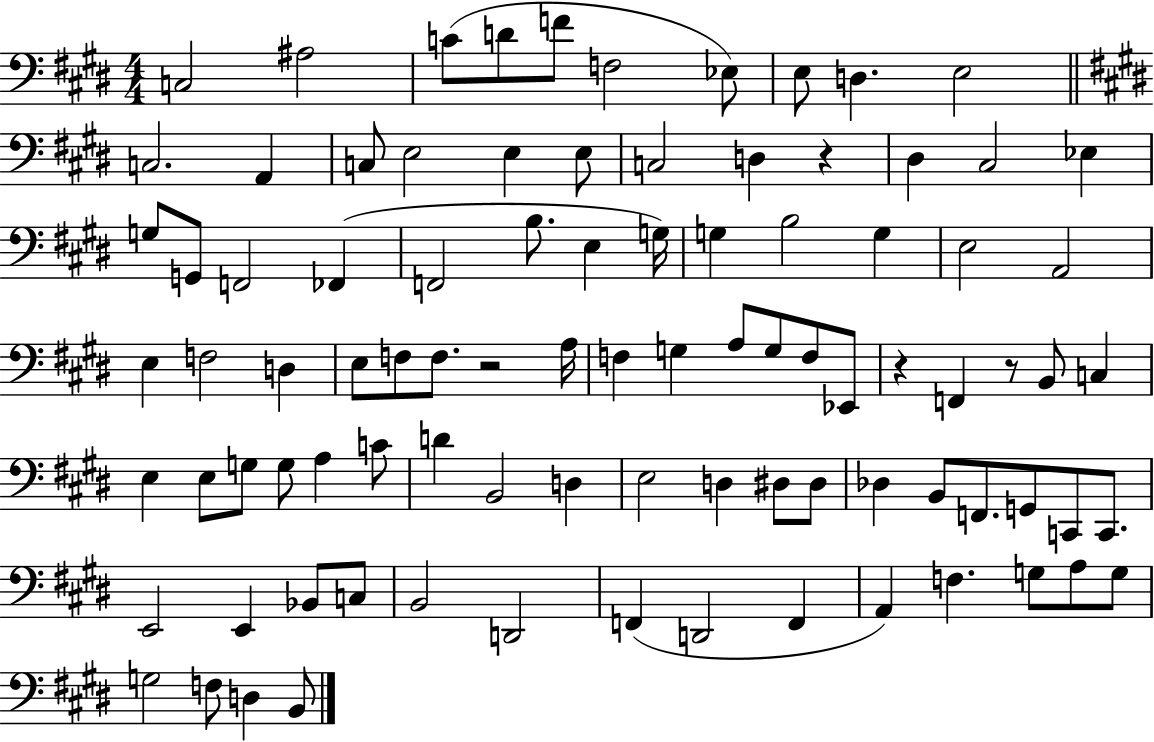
{
  \clef bass
  \numericTimeSignature
  \time 4/4
  \key e \major
  c2 ais2 | c'8( d'8 f'8 f2 ees8) | e8 d4. e2 | \bar "||" \break \key e \major c2. a,4 | c8 e2 e4 e8 | c2 d4 r4 | dis4 cis2 ees4 | \break g8 g,8 f,2 fes,4( | f,2 b8. e4 g16) | g4 b2 g4 | e2 a,2 | \break e4 f2 d4 | e8 f8 f8. r2 a16 | f4 g4 a8 g8 f8 ees,8 | r4 f,4 r8 b,8 c4 | \break e4 e8 g8 g8 a4 c'8 | d'4 b,2 d4 | e2 d4 dis8 dis8 | des4 b,8 f,8. g,8 c,8 c,8. | \break e,2 e,4 bes,8 c8 | b,2 d,2 | f,4( d,2 f,4 | a,4) f4. g8 a8 g8 | \break g2 f8 d4 b,8 | \bar "|."
}